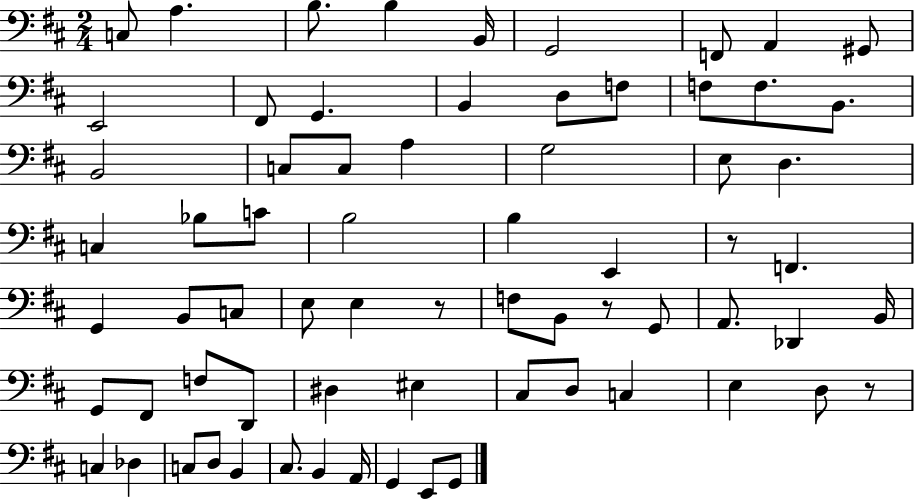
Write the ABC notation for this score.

X:1
T:
M:2/4
L:1/8
K:D clef=bass
=C, A,3 | B,3/2 B,2 B,,/2 | G,,4 | =F,, A,,2 ^G,, |
E,,4 | F,, G,,3 | B,,2 D, =F, | =F, =F,3/2 B,,3/2 |
B,,4 | =C, =C, A,2 | G,4 | E, D,3 |
=C,2 _B, =C | B,4 | B,2 E,,2 | z =F,,3 |
G,,2 B,, =C, | E, E,2 z | =F, B,, z G,, | A,,3/2 _D,,2 B,,/2 |
G,, F,, =F, D,, | ^D,2 ^E,2 | C, D, =C,2 | E,2 D, z |
=C,2 _D,2 | =C, D, B,,2 | C,3/2 B,,2 A,,/2 | G,,2 E,, G,, |]